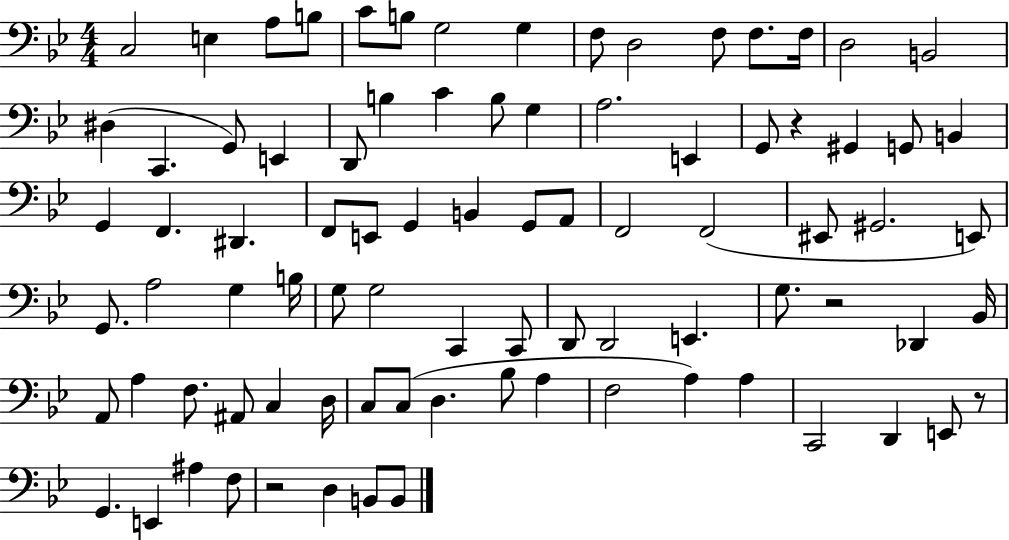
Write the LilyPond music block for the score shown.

{
  \clef bass
  \numericTimeSignature
  \time 4/4
  \key bes \major
  c2 e4 a8 b8 | c'8 b8 g2 g4 | f8 d2 f8 f8. f16 | d2 b,2 | \break dis4( c,4. g,8) e,4 | d,8 b4 c'4 b8 g4 | a2. e,4 | g,8 r4 gis,4 g,8 b,4 | \break g,4 f,4. dis,4. | f,8 e,8 g,4 b,4 g,8 a,8 | f,2 f,2( | eis,8 gis,2. e,8) | \break g,8. a2 g4 b16 | g8 g2 c,4 c,8 | d,8 d,2 e,4. | g8. r2 des,4 bes,16 | \break a,8 a4 f8. ais,8 c4 d16 | c8 c8( d4. bes8 a4 | f2 a4) a4 | c,2 d,4 e,8 r8 | \break g,4. e,4 ais4 f8 | r2 d4 b,8 b,8 | \bar "|."
}